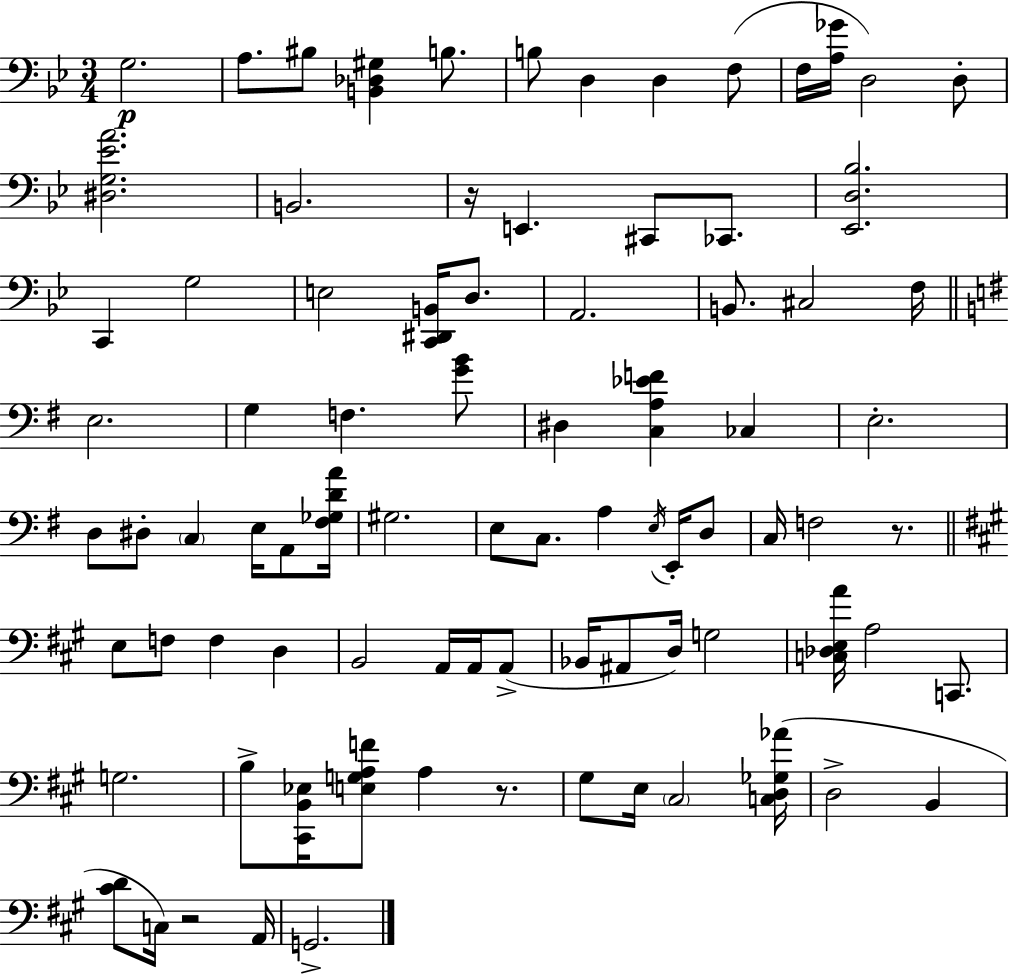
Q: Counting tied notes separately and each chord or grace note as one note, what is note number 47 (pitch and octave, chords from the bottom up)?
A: E3